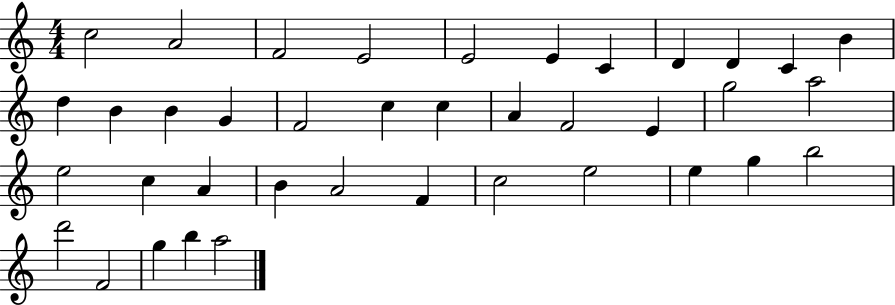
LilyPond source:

{
  \clef treble
  \numericTimeSignature
  \time 4/4
  \key c \major
  c''2 a'2 | f'2 e'2 | e'2 e'4 c'4 | d'4 d'4 c'4 b'4 | \break d''4 b'4 b'4 g'4 | f'2 c''4 c''4 | a'4 f'2 e'4 | g''2 a''2 | \break e''2 c''4 a'4 | b'4 a'2 f'4 | c''2 e''2 | e''4 g''4 b''2 | \break d'''2 f'2 | g''4 b''4 a''2 | \bar "|."
}